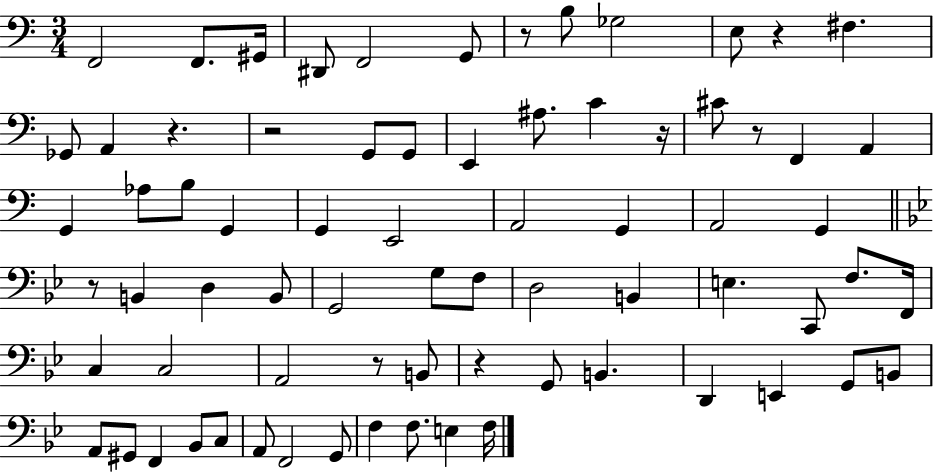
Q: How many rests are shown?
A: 9